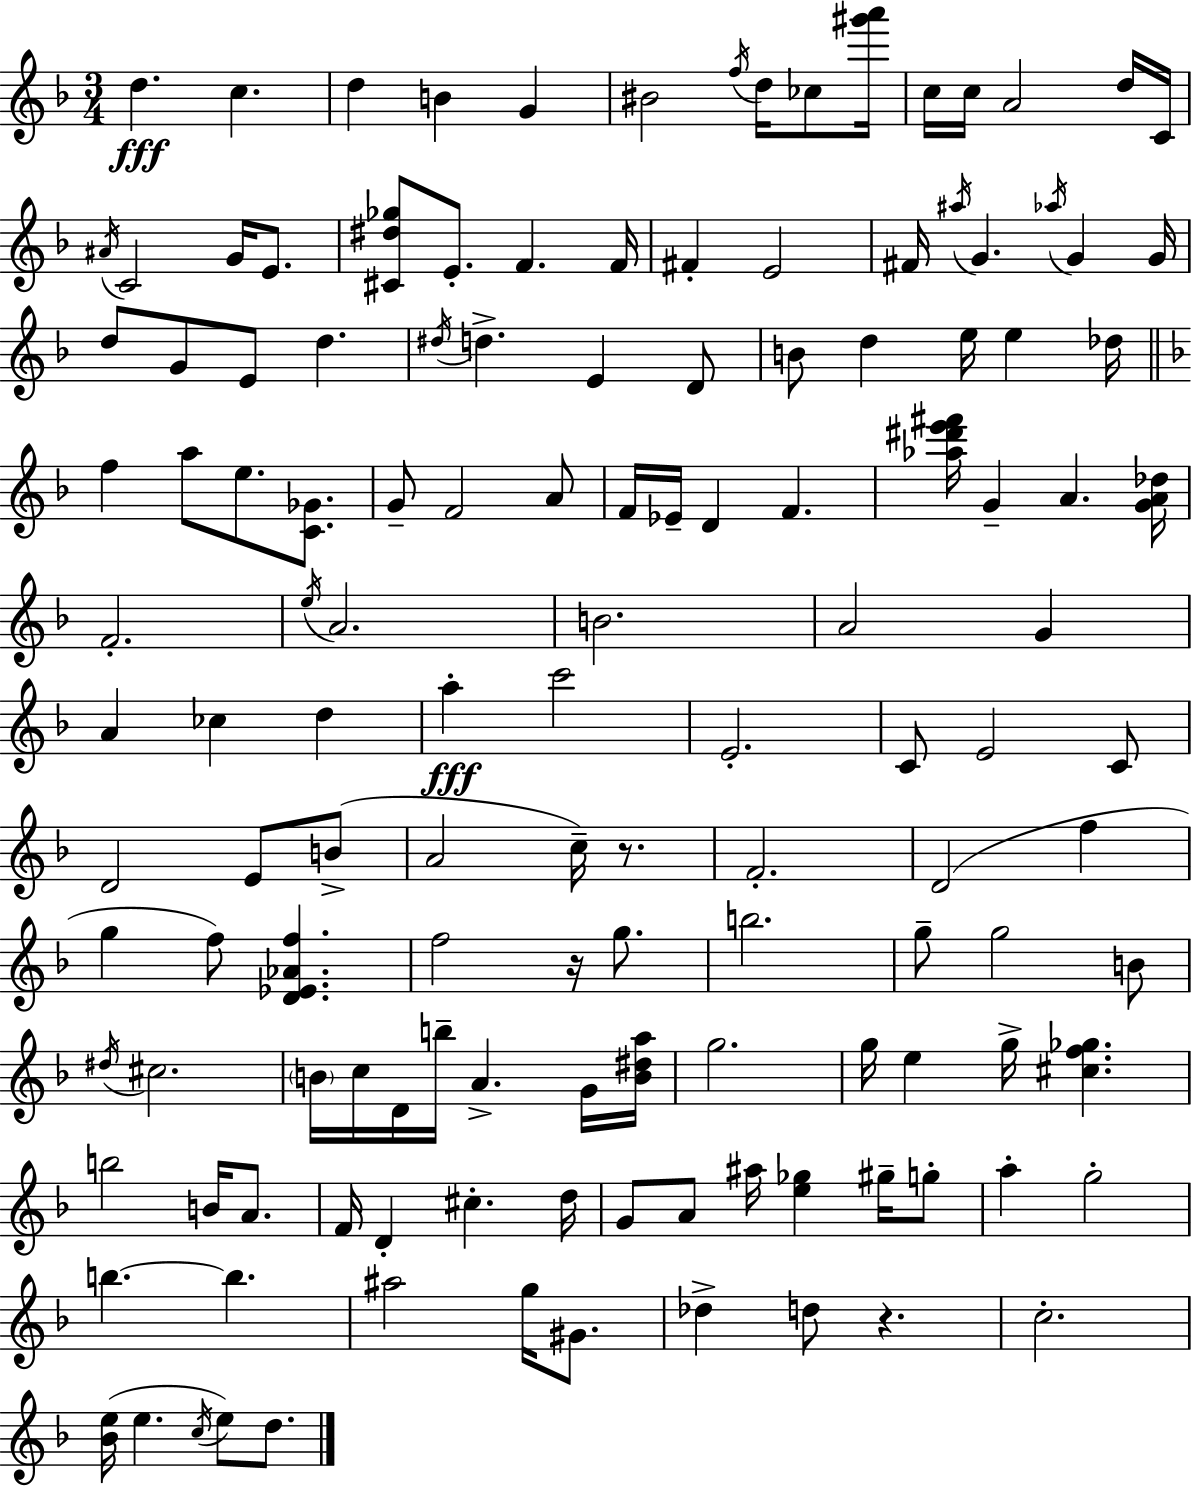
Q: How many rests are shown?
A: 3